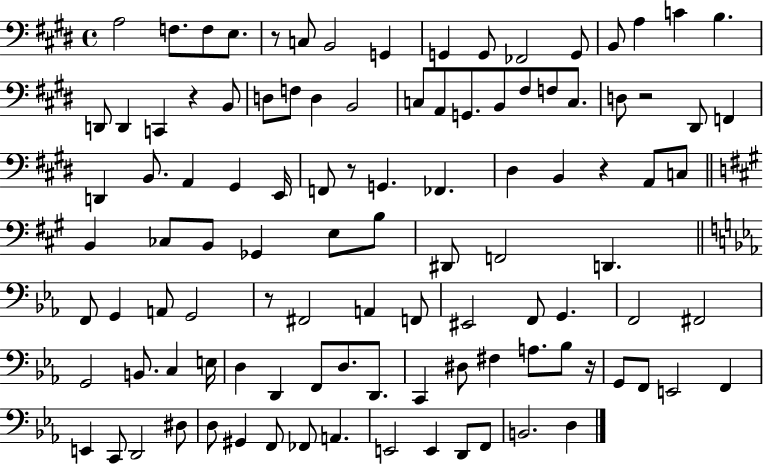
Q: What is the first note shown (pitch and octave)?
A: A3